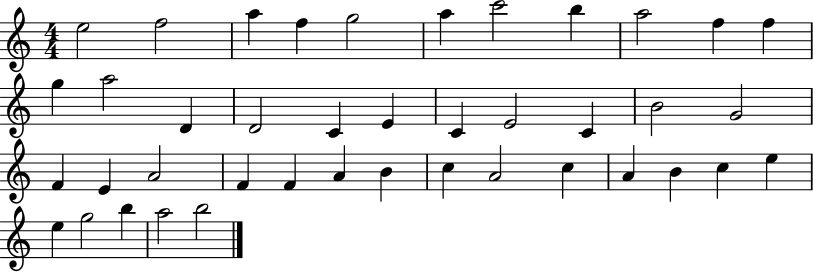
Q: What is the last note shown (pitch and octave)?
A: B5